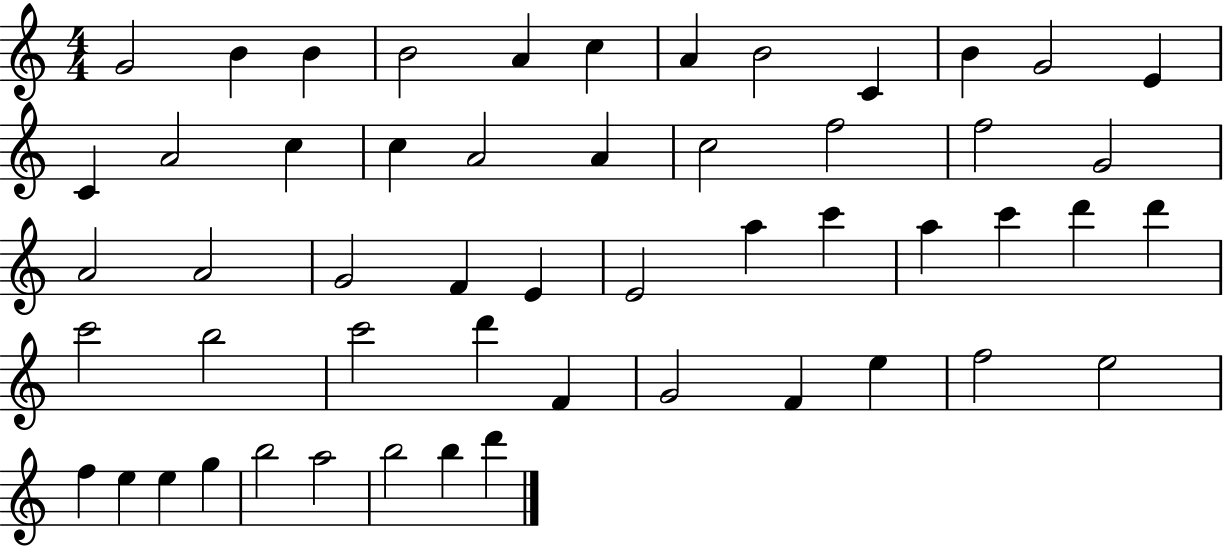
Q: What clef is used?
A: treble